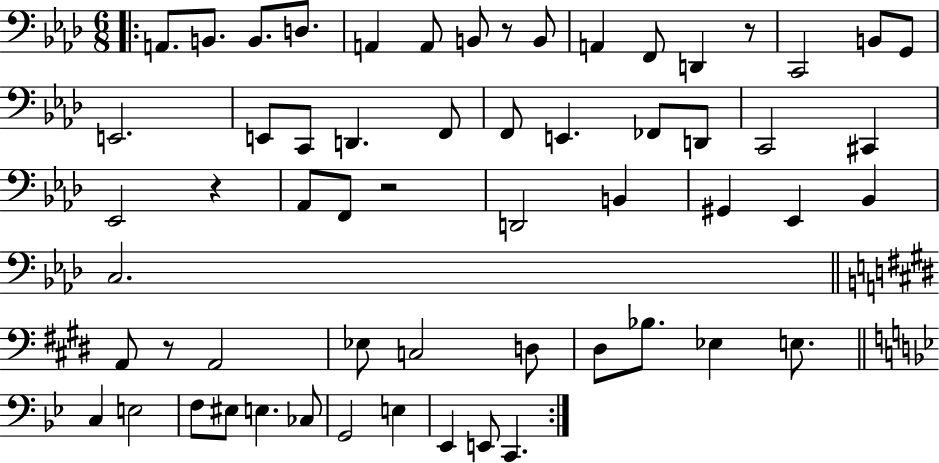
{
  \clef bass
  \numericTimeSignature
  \time 6/8
  \key aes \major
  \repeat volta 2 { \bar ".|:" a,8. b,8. b,8. d8. | a,4 a,8 b,8 r8 b,8 | a,4 f,8 d,4 r8 | c,2 b,8 g,8 | \break e,2. | e,8 c,8 d,4. f,8 | f,8 e,4. fes,8 d,8 | c,2 cis,4 | \break ees,2 r4 | aes,8 f,8 r2 | d,2 b,4 | gis,4 ees,4 bes,4 | \break c2. | \bar "||" \break \key e \major a,8 r8 a,2 | ees8 c2 d8 | dis8 bes8. ees4 e8. | \bar "||" \break \key bes \major c4 e2 | f8 eis8 e4. ces8 | g,2 e4 | ees,4 e,8 c,4. | \break }
}